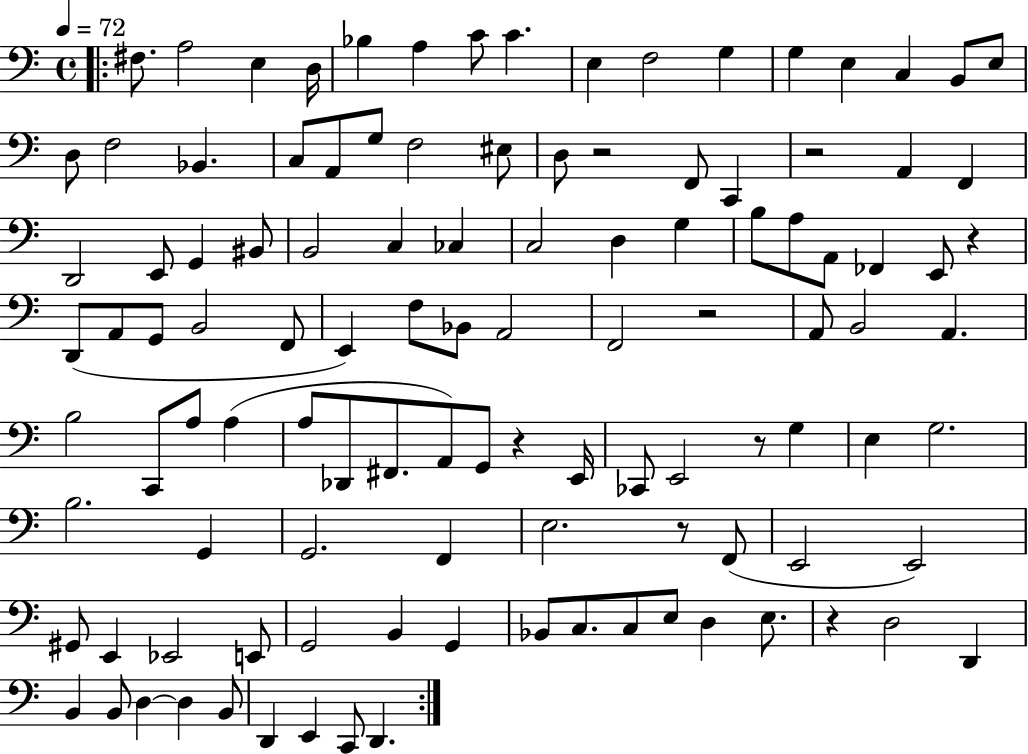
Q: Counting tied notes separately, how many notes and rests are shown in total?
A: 112